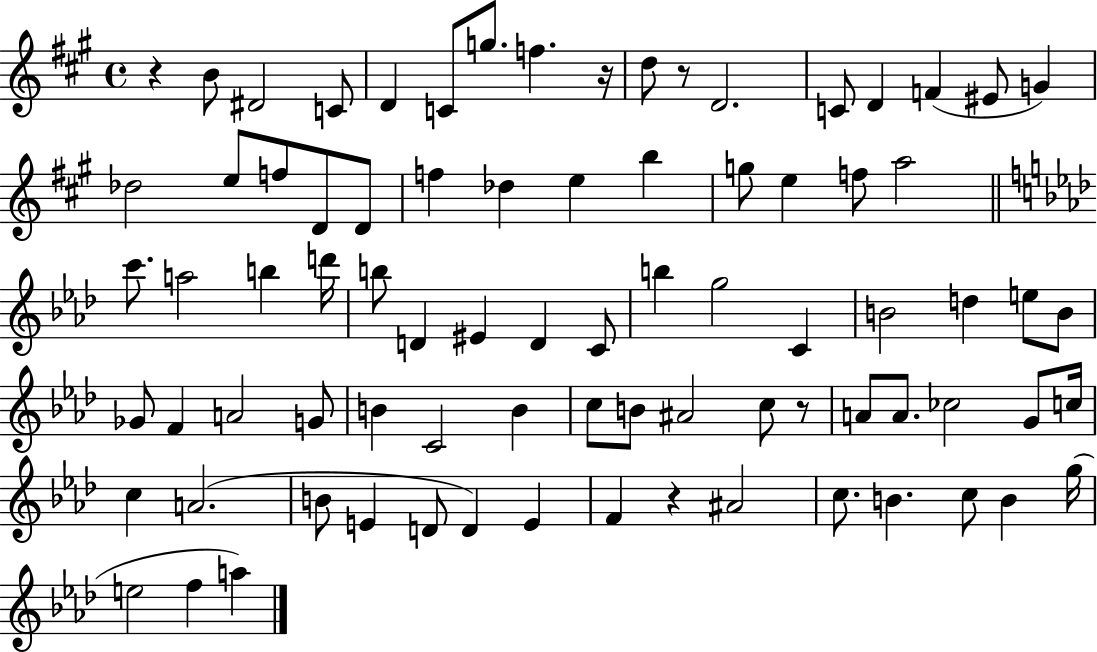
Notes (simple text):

R/q B4/e D#4/h C4/e D4/q C4/e G5/e. F5/q. R/s D5/e R/e D4/h. C4/e D4/q F4/q E#4/e G4/q Db5/h E5/e F5/e D4/e D4/e F5/q Db5/q E5/q B5/q G5/e E5/q F5/e A5/h C6/e. A5/h B5/q D6/s B5/e D4/q E#4/q D4/q C4/e B5/q G5/h C4/q B4/h D5/q E5/e B4/e Gb4/e F4/q A4/h G4/e B4/q C4/h B4/q C5/e B4/e A#4/h C5/e R/e A4/e A4/e. Cb5/h G4/e C5/s C5/q A4/h. B4/e E4/q D4/e D4/q E4/q F4/q R/q A#4/h C5/e. B4/q. C5/e B4/q G5/s E5/h F5/q A5/q